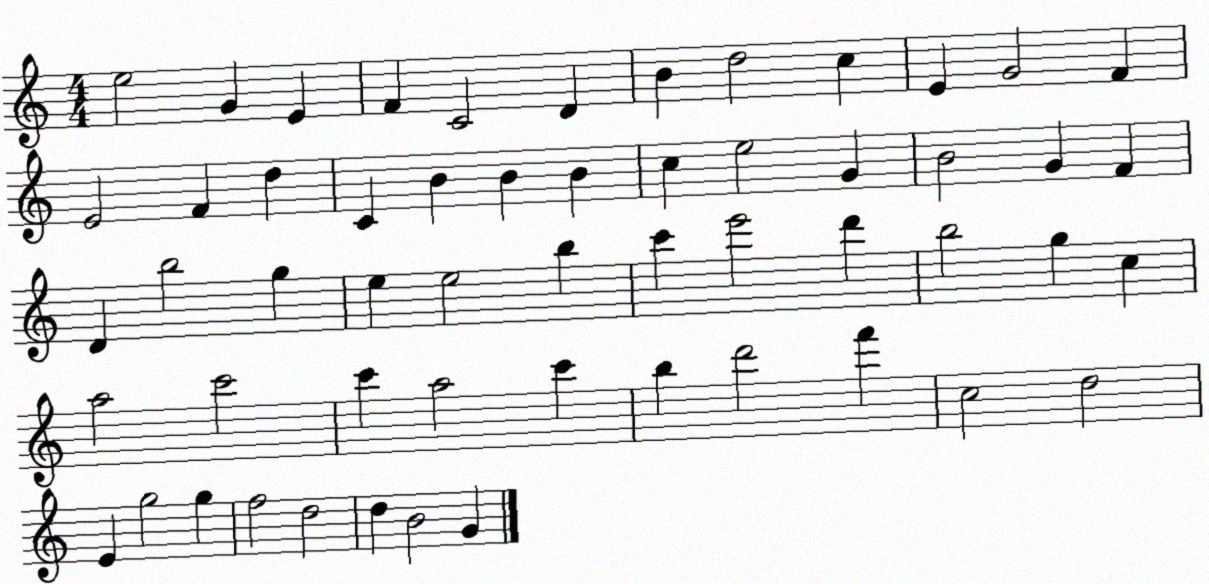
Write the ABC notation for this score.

X:1
T:
M:4/4
L:1/8
K:C
e4 G2 E2 | F2 C4 D2 | B2 d4 c2 | E2 G4 F2 |
E4 F2 d2 | C2 B2 B2 B2 | c2 e4 G2 | B4 G2 F2 |
D2 b4 g2 | e2 e4 b2 | c'2 e'4 d'2 | b4 g2 c2 |
a4 c'4 | c'2 a4 c'2 | b2 d'4 f'2 | c4 d4 |
E2 g4 g2 | f4 d4 | d2 B4 G2 |]